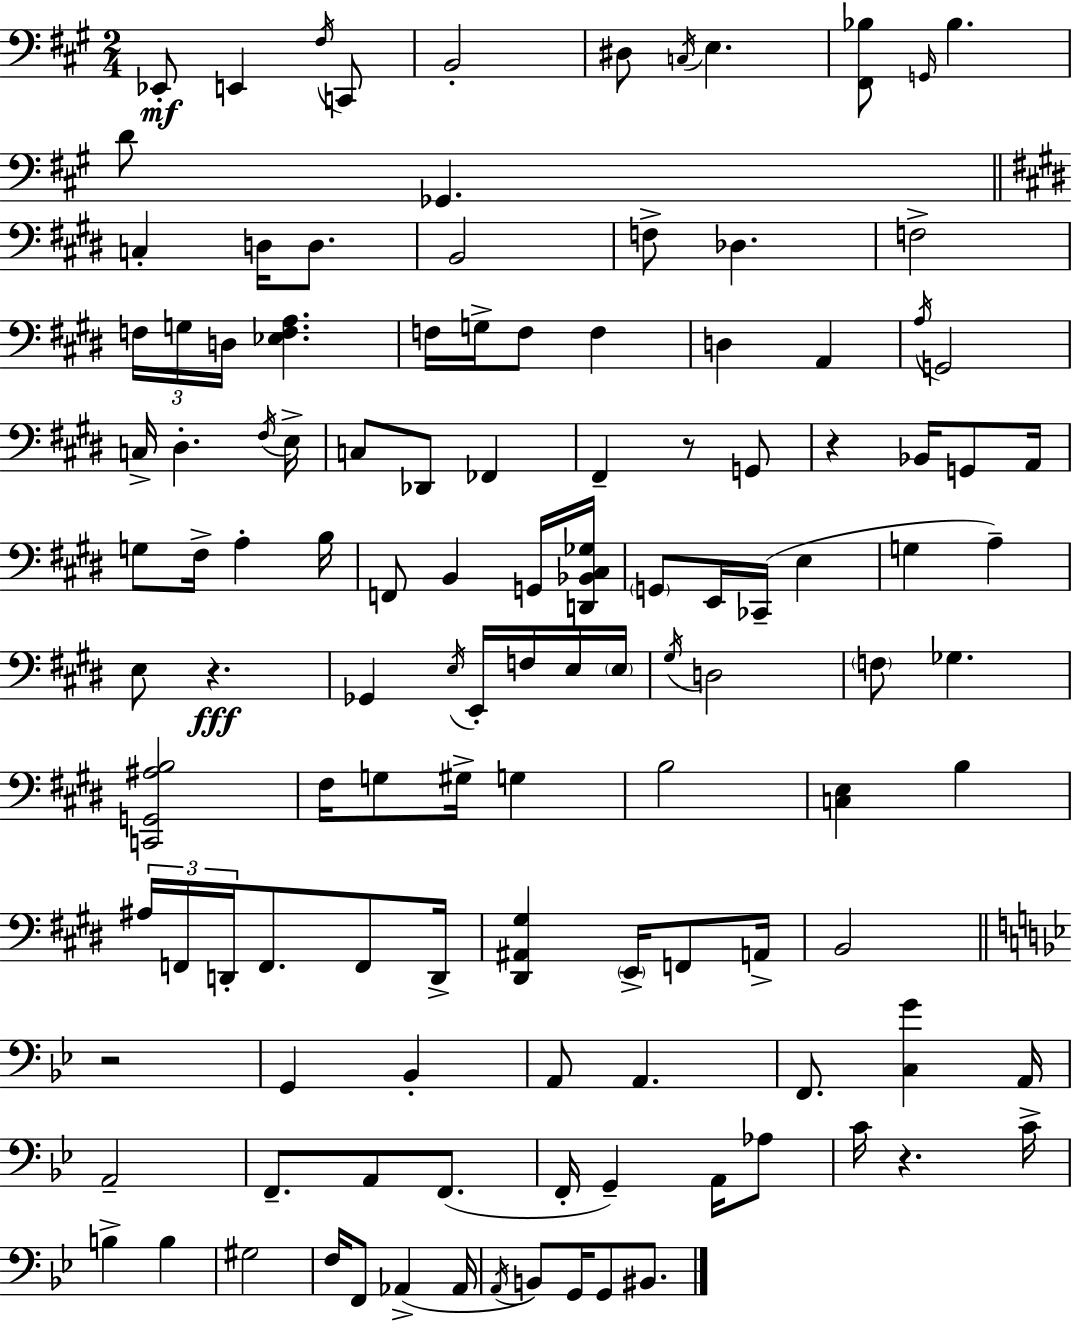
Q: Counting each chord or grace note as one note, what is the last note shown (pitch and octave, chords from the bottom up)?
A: B#2